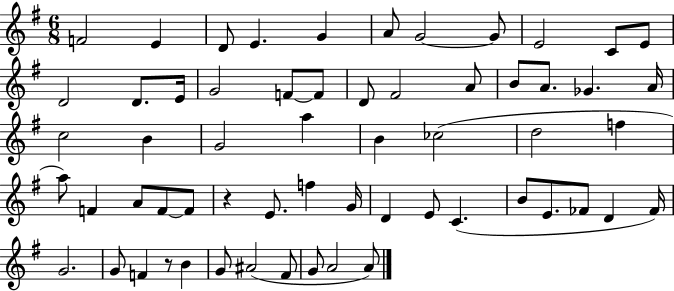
F4/h E4/q D4/e E4/q. G4/q A4/e G4/h G4/e E4/h C4/e E4/e D4/h D4/e. E4/s G4/h F4/e F4/e D4/e F#4/h A4/e B4/e A4/e. Gb4/q. A4/s C5/h B4/q G4/h A5/q B4/q Cb5/h D5/h F5/q A5/e F4/q A4/e F4/e F4/e R/q E4/e. F5/q G4/s D4/q E4/e C4/q. B4/e E4/e. Fb4/e D4/q Fb4/s G4/h. G4/e F4/q R/e B4/q G4/e A#4/h F#4/e G4/e A4/h A4/e